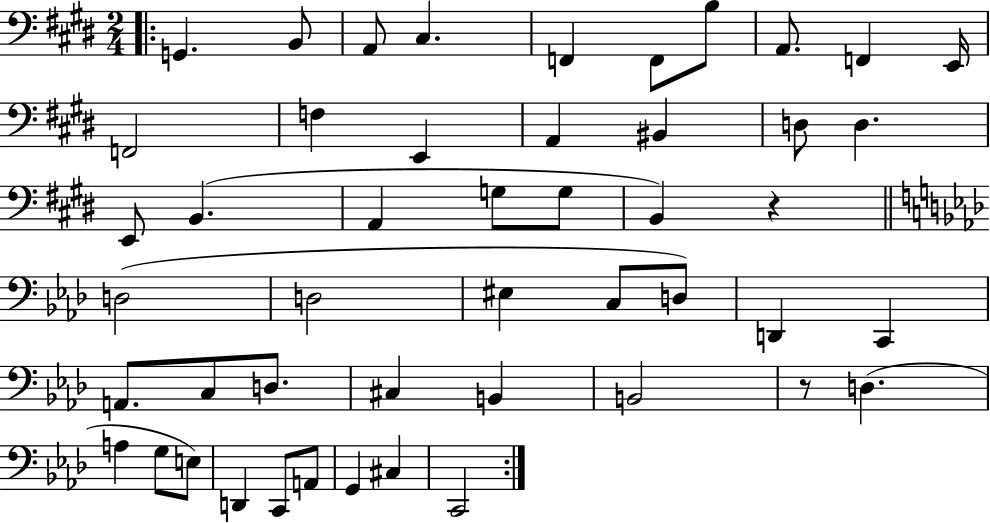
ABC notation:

X:1
T:
M:2/4
L:1/8
K:E clef=bass
|: =G,,3 B,, | A,, C,3 | =F,,2 =F,, B, | A,,3/2 =F,,2 E,,/2 |
=F,,4 | =F,2 E,,2 | A,,2 ^B,,2 | =D, =D,3 |
E,, (B,,3 | A,,2 =G, =G, | B,,2) z2 ||
K:Ab clef=bass
(=D,4 | =D,4 | ^E,2 C, =D,) | =D,,2 C,,2 |
=A,,3/2 C, =D,3/2 | ^C,2 =B,,2 | =B,,4 | z (=D,3 |
=A,2 G, =E,) | =D,,2 C,, =A,, | G,,2 ^C,2 | C,,4 :|